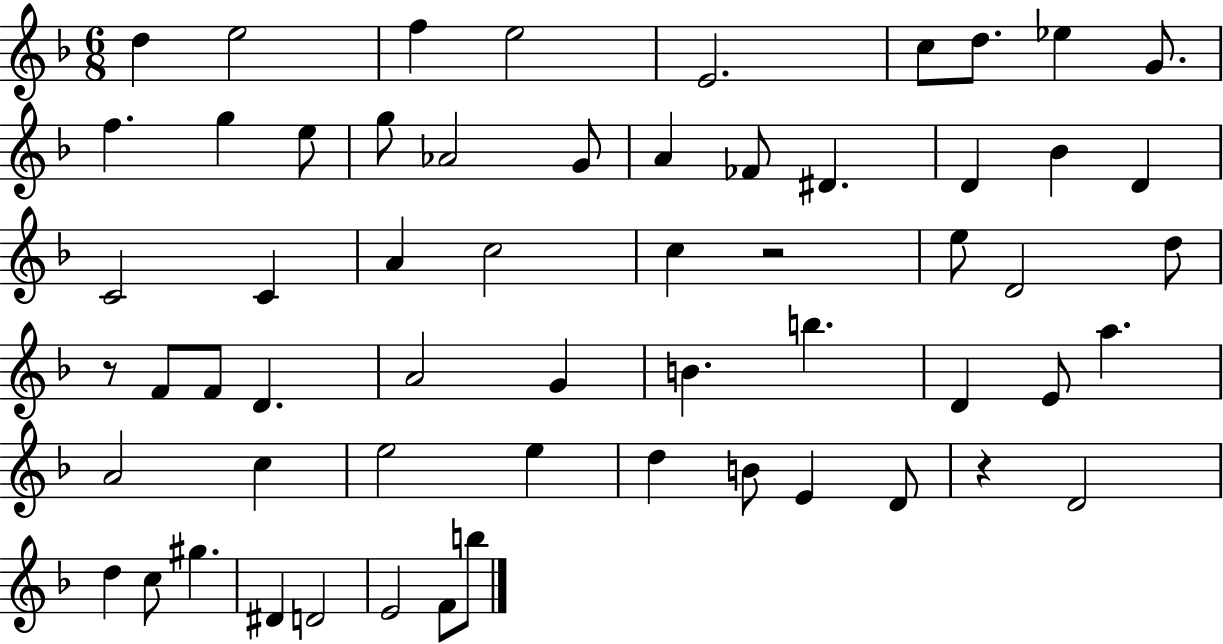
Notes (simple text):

D5/q E5/h F5/q E5/h E4/h. C5/e D5/e. Eb5/q G4/e. F5/q. G5/q E5/e G5/e Ab4/h G4/e A4/q Fb4/e D#4/q. D4/q Bb4/q D4/q C4/h C4/q A4/q C5/h C5/q R/h E5/e D4/h D5/e R/e F4/e F4/e D4/q. A4/h G4/q B4/q. B5/q. D4/q E4/e A5/q. A4/h C5/q E5/h E5/q D5/q B4/e E4/q D4/e R/q D4/h D5/q C5/e G#5/q. D#4/q D4/h E4/h F4/e B5/e